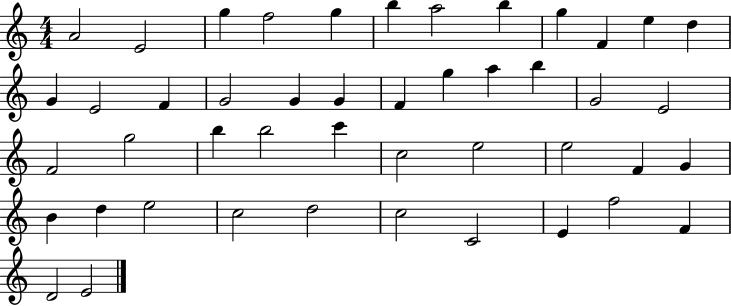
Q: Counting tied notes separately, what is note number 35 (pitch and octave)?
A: B4